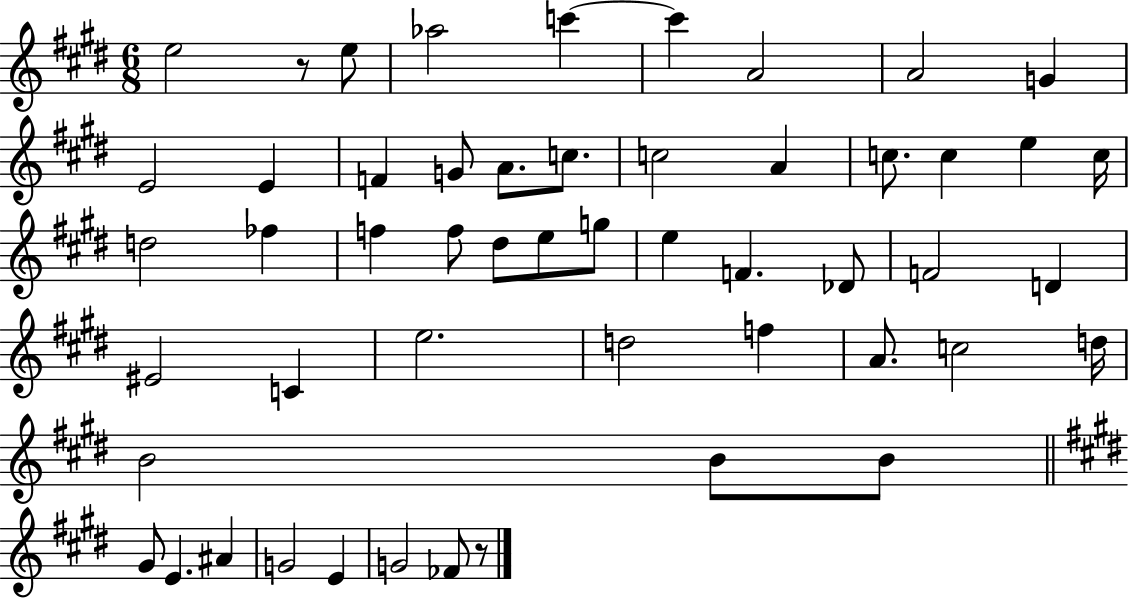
E5/h R/e E5/e Ab5/h C6/q C6/q A4/h A4/h G4/q E4/h E4/q F4/q G4/e A4/e. C5/e. C5/h A4/q C5/e. C5/q E5/q C5/s D5/h Fb5/q F5/q F5/e D#5/e E5/e G5/e E5/q F4/q. Db4/e F4/h D4/q E#4/h C4/q E5/h. D5/h F5/q A4/e. C5/h D5/s B4/h B4/e B4/e G#4/e E4/q. A#4/q G4/h E4/q G4/h Fb4/e R/e